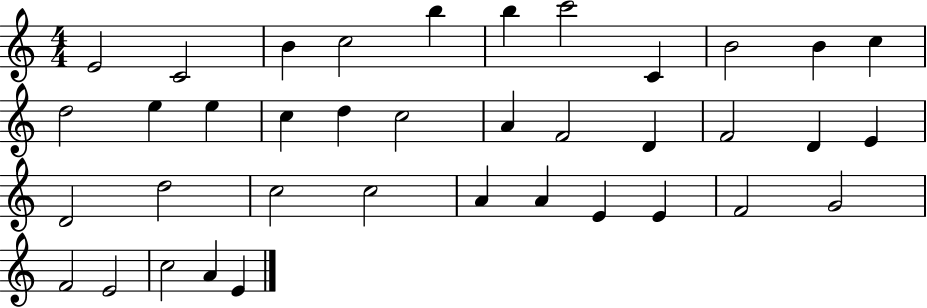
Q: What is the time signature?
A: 4/4